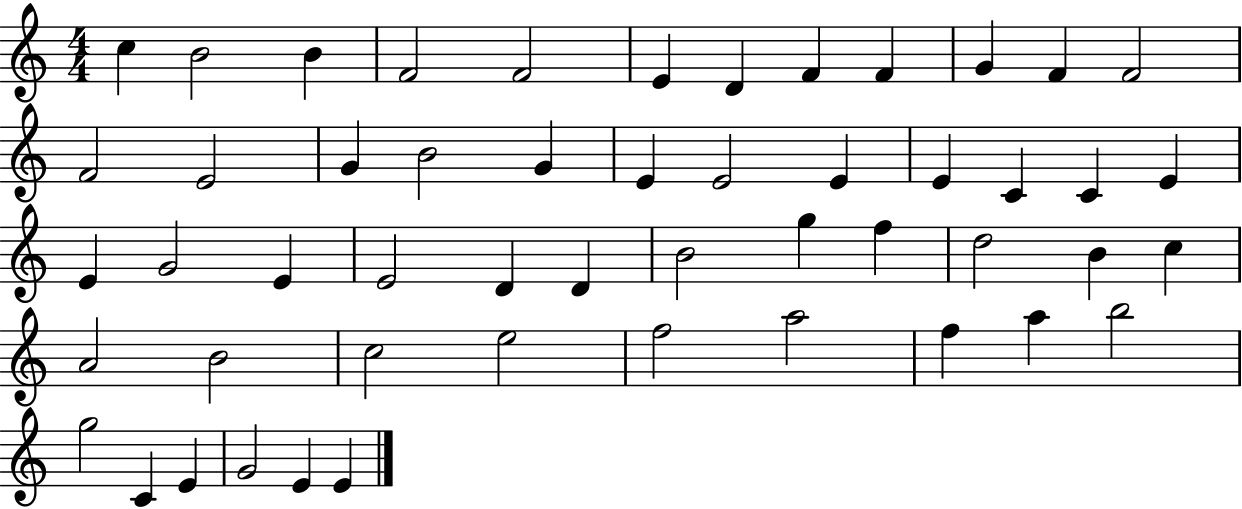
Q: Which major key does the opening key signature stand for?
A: C major